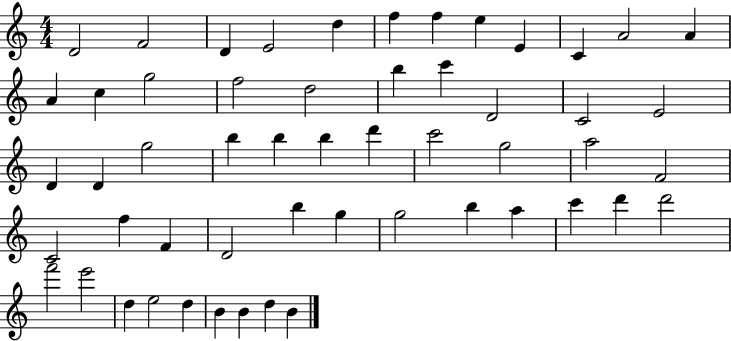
X:1
T:
M:4/4
L:1/8
K:C
D4 F4 | D2 E4 d2 | f2 f2 e2 E2 | C2 A4 A2 |
A2 c2 g4 | f4 d4 | b2 c'2 D4 | C4 E4 |
D2 D2 g4 | b2 b2 b2 d'2 | c'4 g4 | a4 F4 |
C4 f2 F2 | D4 b2 g2 | g4 b2 a2 | c'2 d'2 d'4 |
f'4 e'4 | d2 e4 d2 | B2 B2 d2 B2 |]